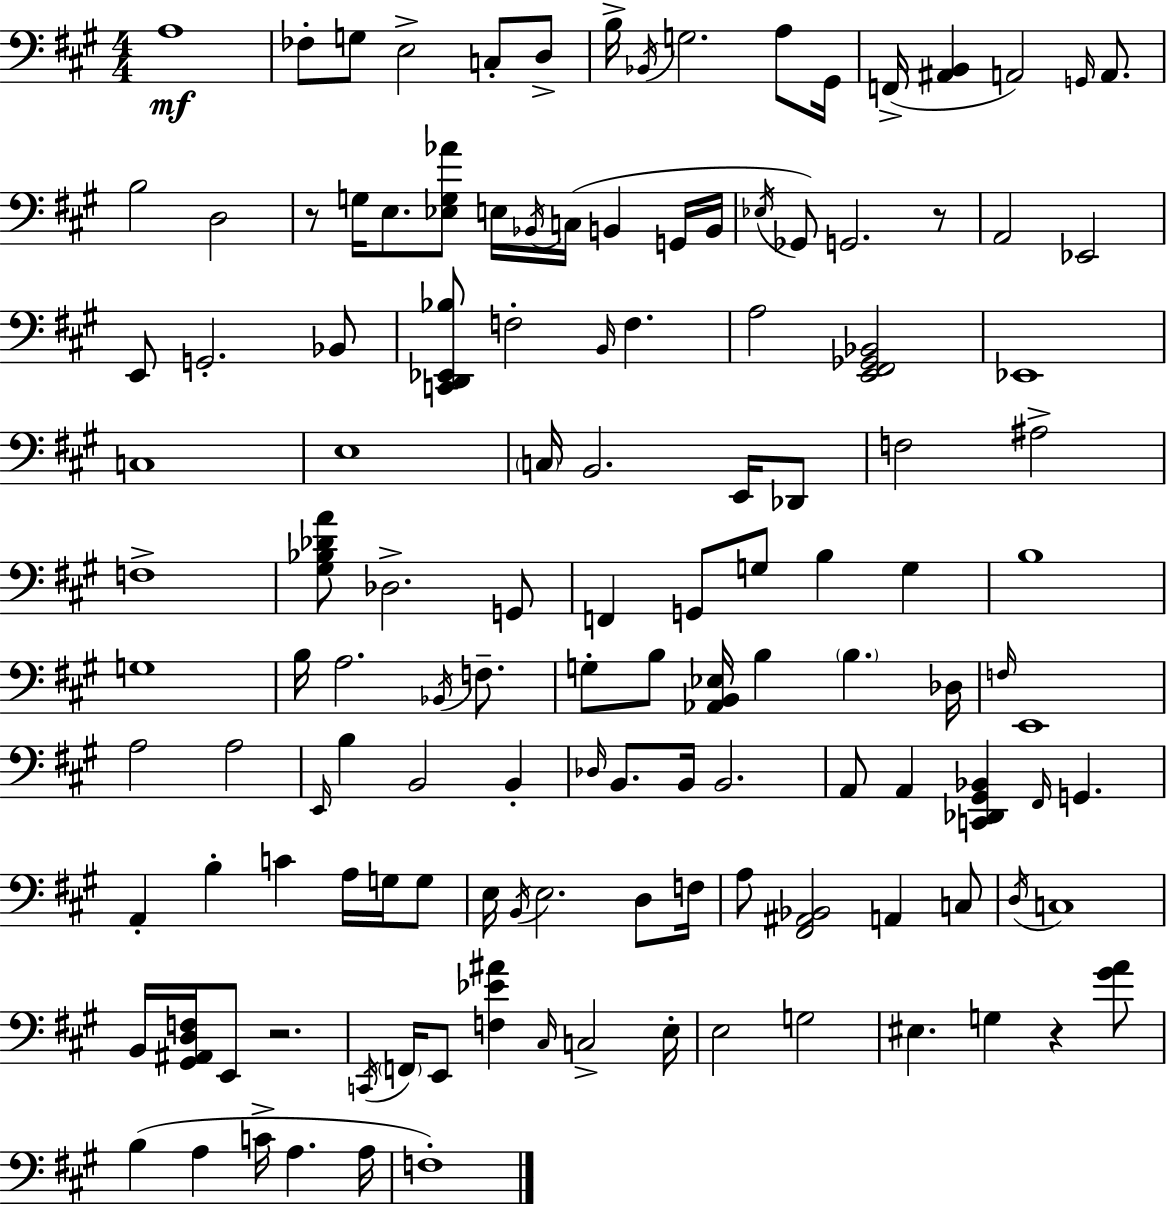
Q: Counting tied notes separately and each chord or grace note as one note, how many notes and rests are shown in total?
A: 130